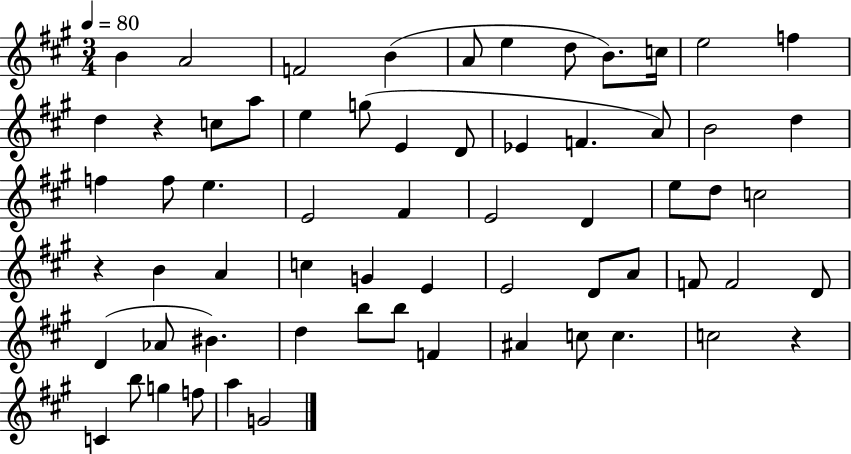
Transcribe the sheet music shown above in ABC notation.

X:1
T:
M:3/4
L:1/8
Q:1/4=80
K:A
B2 A4 | =F4 (B2 | A e2 d B3/2) =c/2 | e4 =f2 |
d2 z2 =c a | e2 (=g E2 D | _E2 =F3 A) | B4 d2 |
=f2 =f e3 | E4 F2 | E4 D2 | e d =c4 |
z2 B2 A2 | =c2 =G2 E2 | E4 D A | =F =F4 D |
(D2 _A ^B3) | d2 b b =F2 | ^A2 =c =c3 | =c4 z2 |
=C2 b =g2 =f | a2 =G4 |]